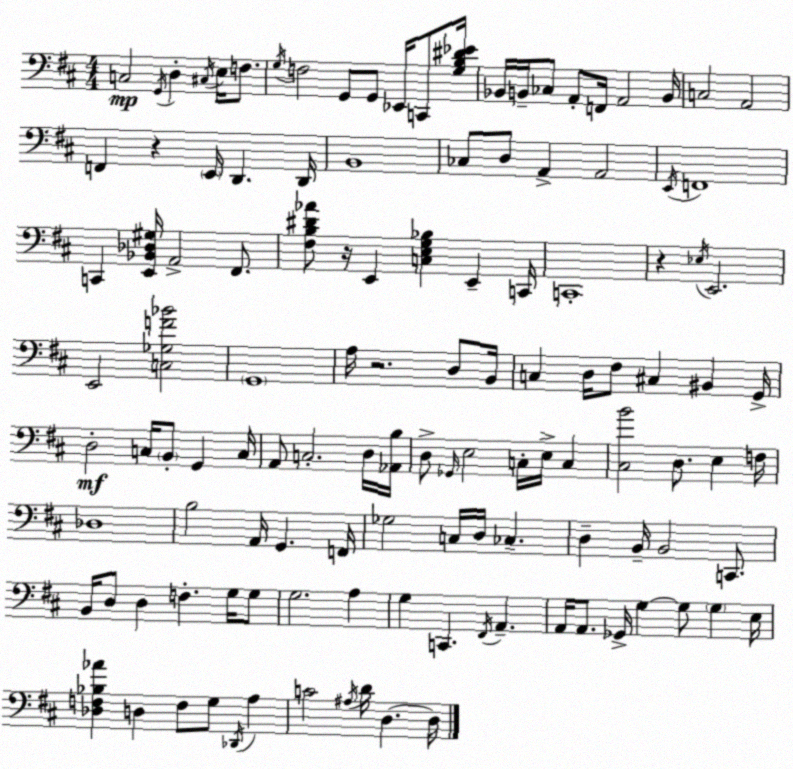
X:1
T:
M:4/4
L:1/8
K:D clef=bass
!mp!=C,4 {/G,,/2} .D,2 {/^C,/2} E,/2 =F,3/2 | {/G,/2} =F,4 G,, G,, _E,,/2 =C,, [G,B,^D_E]/2 | _B,,/2 !tenuto!=B,,/2 _C, .A,, =F,,/2 A,,4 =B,,/2 | =C,4 A,,4 |
=F,,2 z2 E,,/2 D,,3 D,,/2 | B,,8 | _C, D, !accent!A,,2 A,,4 | {/E,,/2} =F,,8 |
=C,,2 [E,,_B,,_D,^G,]/2 !accent!A,,4 F,,3/2 | [F,B,^D_A] z/2 E,,2 [=C,E,G,_B,]2 !tenuto!E,,2 =C,,/2 | .=C,,8 | z2 {/_E,/2} =E,,6 |
E,,4 [=C,_G,=F_B]4 | G,,8 | A,/2 z6 D, B,,/2 | =C,2 D,/2 F, ^C,2 ^B,,2 !accent!G,,/2 |
!mf!.D,4 =C,/2 .B,, G,,2 =C,/2 | A,, .=C,6 D,/2 [_A,,B,]/2 | !accent!D, {_G,,/2} E,4 .=C,/2 !accent!E,/2 =C,2 | [C,B]4 D,3/2 E,2 =F,/2 |
_D,8 | B,4 A,,/2 G,,3 =F,,/2 | _G,4 =C,/2 D,/2 !tenuto!_C,3 | !tenuto!D,2 !tenuto!B,,/2 B,,4 =C,,3/2 |
B,,/2 D, D,2 .=F,3 G,/2 G, | G,6 A,2 | G,2 =C,,3 {/F,,/2} !tenuto!A,,3 | A,,/2 A,,3/2 !accent!_G,,/2 =G,2- =G, =G,2 E,/2 |
[_D,=F,_B,_A]2 =D,2 =F, G, {/_D,,/2} =A,2 | =C4 {/^A,/2} D/2 D,3- D,/2 |]